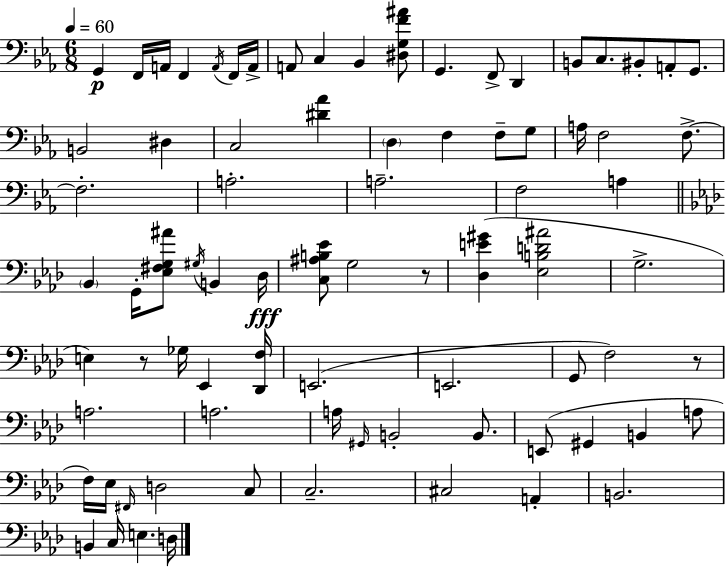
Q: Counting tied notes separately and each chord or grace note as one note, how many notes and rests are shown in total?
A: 80